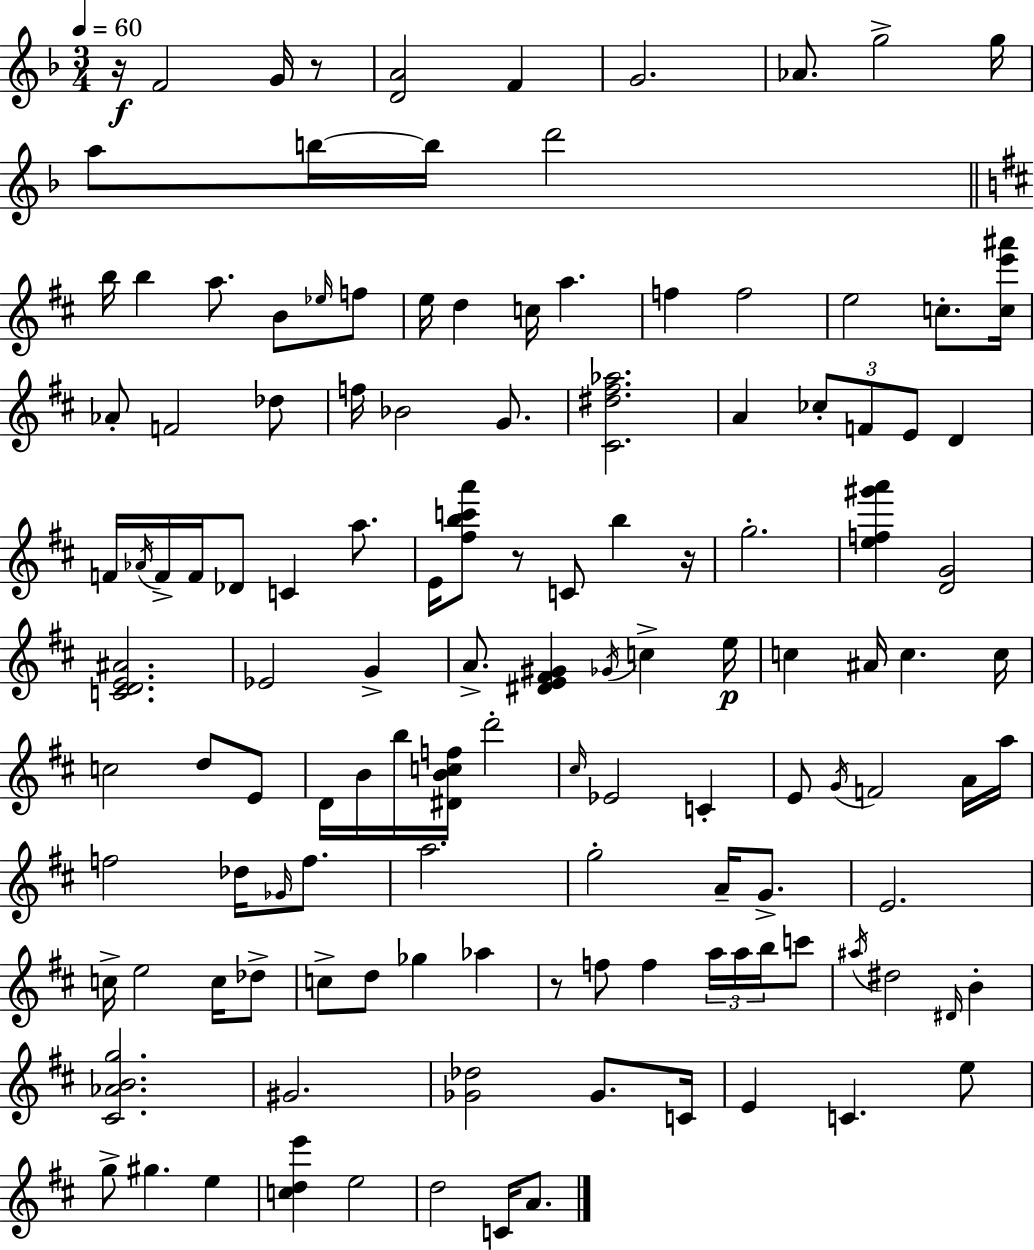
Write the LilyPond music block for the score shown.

{
  \clef treble
  \numericTimeSignature
  \time 3/4
  \key d \minor
  \tempo 4 = 60
  r16\f f'2 g'16 r8 | <d' a'>2 f'4 | g'2. | aes'8. g''2-> g''16 | \break a''8 b''16~ b''16 d'''2 | \bar "||" \break \key d \major b''16 b''4 a''8. b'8 \grace { ees''16 } f''8 | e''16 d''4 c''16 a''4. | f''4 f''2 | e''2 c''8.-. <c'' e''' ais'''>16 | \break aes'8-. f'2 des''8 | f''16 bes'2 g'8. | <cis' dis'' fis'' aes''>2. | a'4 \tuplet 3/2 { ces''8-. f'8 e'8 } d'4 | \break f'16 \acciaccatura { aes'16 } f'16-> f'16 des'8 c'4 a''8. | e'16 <fis'' b'' c''' a'''>8 r8 c'8 b''4 r16 | g''2.-. | <e'' f'' gis''' a'''>4 <d' g'>2 | \break <c' d' e' ais'>2. | ees'2 g'4-> | a'8.-> <dis' e' fis' gis'>4 \acciaccatura { ges'16 } c''4-> e''16\p | c''4 ais'16 c''4. c''16 | \break c''2 d''8 e'8 | d'16 b'16 b''16 <dis' b' c'' f''>16 d'''2-. | \grace { cis''16 } ees'2 c'4-. | e'8 \acciaccatura { g'16 } f'2 a'16 a''16 | \break f''2 des''16 \grace { ges'16 } f''8. | a''2. | g''2-. a'16-- g'8.-> | e'2. | \break c''16-> e''2 c''16 des''8-> | c''8-> d''8 ges''4 aes''4 | r8 f''8 f''4 \tuplet 3/2 { a''16 a''16 b''16 } c'''8 | \acciaccatura { ais''16 } dis''2 \grace { dis'16 } b'4-. | \break <cis' aes' b' g''>2. | gis'2. | <ges' des''>2 ges'8. c'16 | e'4 c'4. e''8 | \break g''8-> gis''4. e''4 | <c'' d'' e'''>4 e''2 | d''2 c'16 a'8. | \bar "|."
}